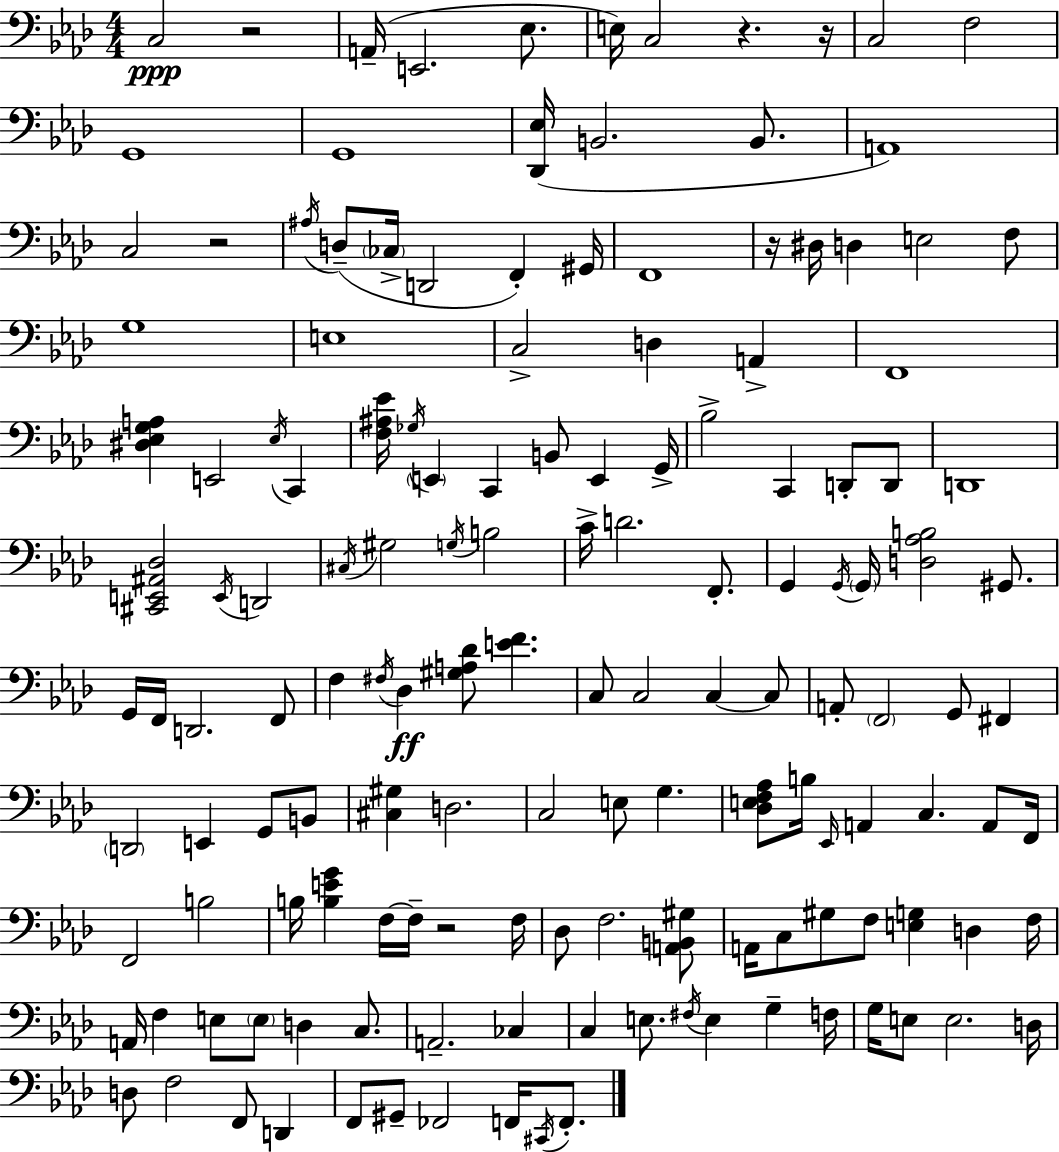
X:1
T:
M:4/4
L:1/8
K:Fm clef=bass
!ppp!C,4 z4 | (!tenuto!=A,,/2 =E,,6 _E,3/2 | =E,/2) C,4 z3 z/2 | C,4 F,4 |
G,,8 | G,,8 | ([D,,E,]/2 =B,,6 =B,,3/2 | =A,,8) |
C,4 z4 | {/^A,/2} (!tenuto!=D, !accent!_C,/2 =D,,4 .F,,2) ^G,,/2 | F,,8 | z/2 ^D,/2 =D,2 =E,4 F, |
G,8 | =E,8 | !accent!C,4 =D,2 !accent!=A,,2 | F,,8 |
[^D,E,G,=A,]2 =E,,4 {/_E,/2} C,,2 | [F,^A,E]/2 {/_G,/2} =E,,2 C,,2 =B,, =E,,2 !accent!=G,,/2 | !accent!B,4 C,,2 .=D,, =D,, | =D,,8 |
[^C,,=E,,^A,,D,]4 {/=E,,/2} =D,,4 | {/^C,/2} ^G,4 {/=G,/2} =B,4 | !accent!C/2 =D6 .F,,3/2 | G,,2 {/G,,/2} G,,/2 [=D,A,=B,]4 ^G,,3/2 |
G,,/2 F,,/2 =D,,6 F,, | F,2 {/^F,/2} !ff!D,2 [^G,=A,D] [=E=F]3 | C, C,4 C,2- C, | .=A,, F,,4 G,, ^F,,2 |
=D,,4 =E,,2 G,, =B,, | [^C,^G,]2 =D,6 | C,4 =E, G,3 | [D,=E,F,A,] =B,/2 {_E,,/2} =A,,2 C,3 =A,, F,,/2 |
F,,4 =B,4 | =B,/2 [=B,=EG]2 F,/2- !tenuto!F,/2 z4 F,/2 | D, F,6 [=A,,=B,,^G,] | =A,,/2 C, ^G, F, [=E,=G,]2 =D,2 F,/2 |
=A,,/2 F,2 =E, =E, =D,2 C,3/2 | !tenuto!=A,,6 _C,2 | C,2 =E,3/2 {/^F,/2} =E,2 !tenuto!G,2 =F,/2 | G,/2 =E, =E,6 =D,/2 |
=D, F,4 F,, =D,,2 | F,, !tenuto!^G,, _F,,4 =F,,/2 {/^C,,/2} .=F,,3/2 |]